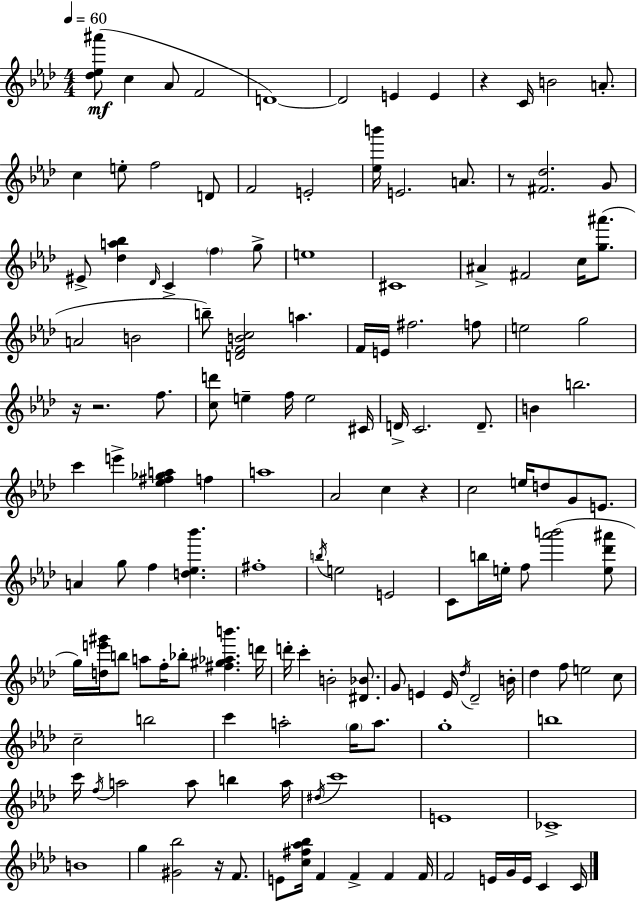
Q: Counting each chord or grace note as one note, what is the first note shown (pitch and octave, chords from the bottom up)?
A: [Db5,Eb5,A#6]